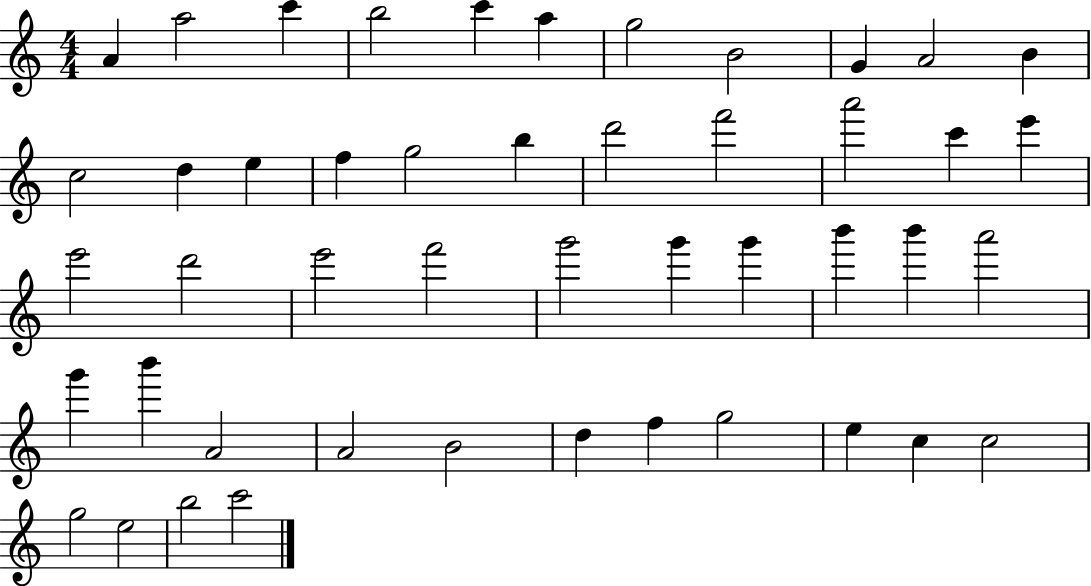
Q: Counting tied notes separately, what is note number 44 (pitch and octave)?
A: G5